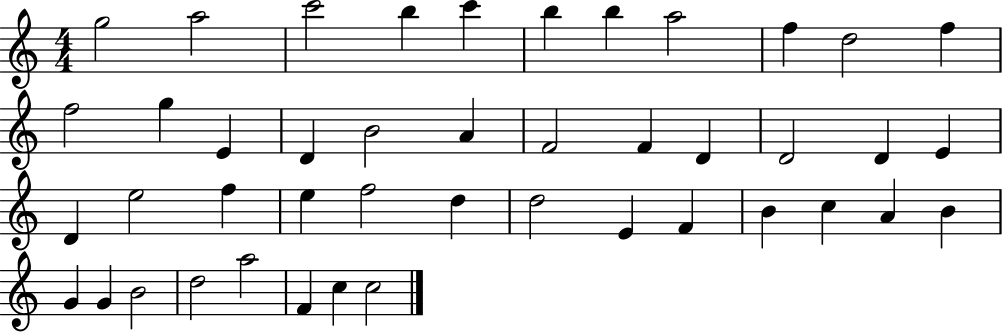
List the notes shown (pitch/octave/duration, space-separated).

G5/h A5/h C6/h B5/q C6/q B5/q B5/q A5/h F5/q D5/h F5/q F5/h G5/q E4/q D4/q B4/h A4/q F4/h F4/q D4/q D4/h D4/q E4/q D4/q E5/h F5/q E5/q F5/h D5/q D5/h E4/q F4/q B4/q C5/q A4/q B4/q G4/q G4/q B4/h D5/h A5/h F4/q C5/q C5/h